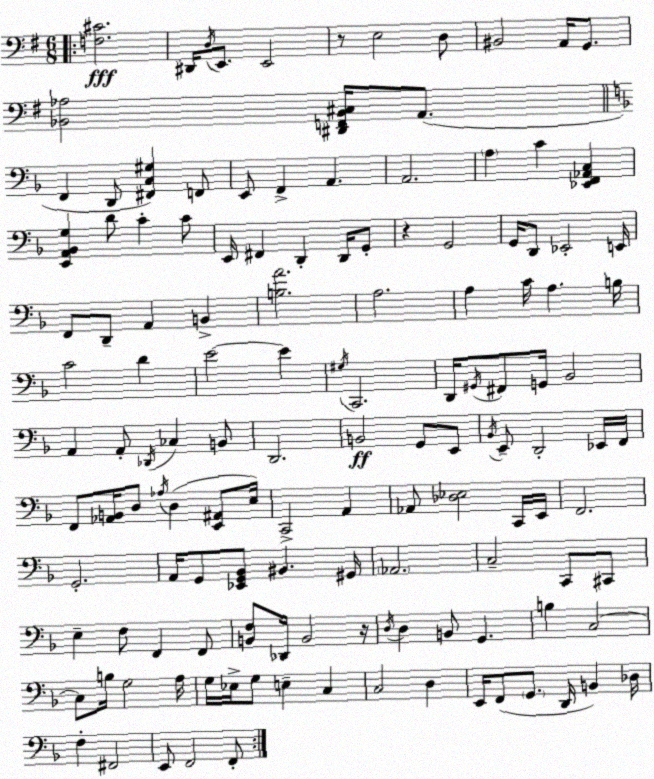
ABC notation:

X:1
T:
M:6/8
L:1/8
K:G clef=bass
|: !fff![=F,^C]6 | ^D,,/2 {/=D,/2} E,,3/2 E,,4 | z E,4 D, | ^B,,4 A,,/2 G,,3/2 |
[_B,,_A,]4 [^D,,=F,,_B,,^C,]/2 (=A,,3/2 ||
K:F clef=bass
F,,2 D,, [^F,,C,^G,]2) =F,, | E,, !accent!F,,2 A,,3 | A,,6 | A,2 C2 [_E,,F,,_A,,C,]2 |
[E,,A,,B,,G,]2 D .C2 C | E,,/2 ^F,,2 .D,,2 D,,/2 .G,, | z2 G,,4 | G,,/2 D,, ._E,,4 =E,,/2 |
F,, !tenuto!D,, A,,2 !accent!=B,,2 | [=B,A]6 | A,6 | A,2 C/2 A,3 =B,/2 |
C4 D2 | E4- E2 | {/^G,/2} C,,6 | D,,/2 {/^G,,/2} ^F,, =G,,/2 B,,4 |
A,,2 .A,, {/_D,,/2} _C,2 =B,, | D,,6 | !ff!=B,,4 G,, E,, | {/B,,/2} !tenuto!E,, .D,,4 _E,,/2 F,,/2 |
F,, [_A,,=B,,]/2 D, {/_A,/2} (D,2 [E,,^A,,] E,/2) | !accent!C,,4 A,,2 | _A,, [_D,_E,]4 C,,/2 =E,,/2 | F,,6 |
.G,,6 | A,,/2 G,, [_E,,G,,B,,] ^B,,3 ^G,,/2 | _A,,6 | !tenuto!C,4 C,, ^C,, |
!tenuto!E,2 F, F,,2 F,, | [=B,,F,] _D,,/2 =B,,4 z/2 | {/D,/2} D,2 =B,, G,,3 | =B,2 C,4- |
C, =B,/2 G,4 A,/2 | G,/2 !accent!_E,/2 G, !tenuto!=E,2 C,2 | C,4 D,2 | E,,/2 (F,, G,,3/2 D,,/2 =B,,2) _D,/2 |
.F,2 ^F,,4 | E,, F,,4 .F,, :|